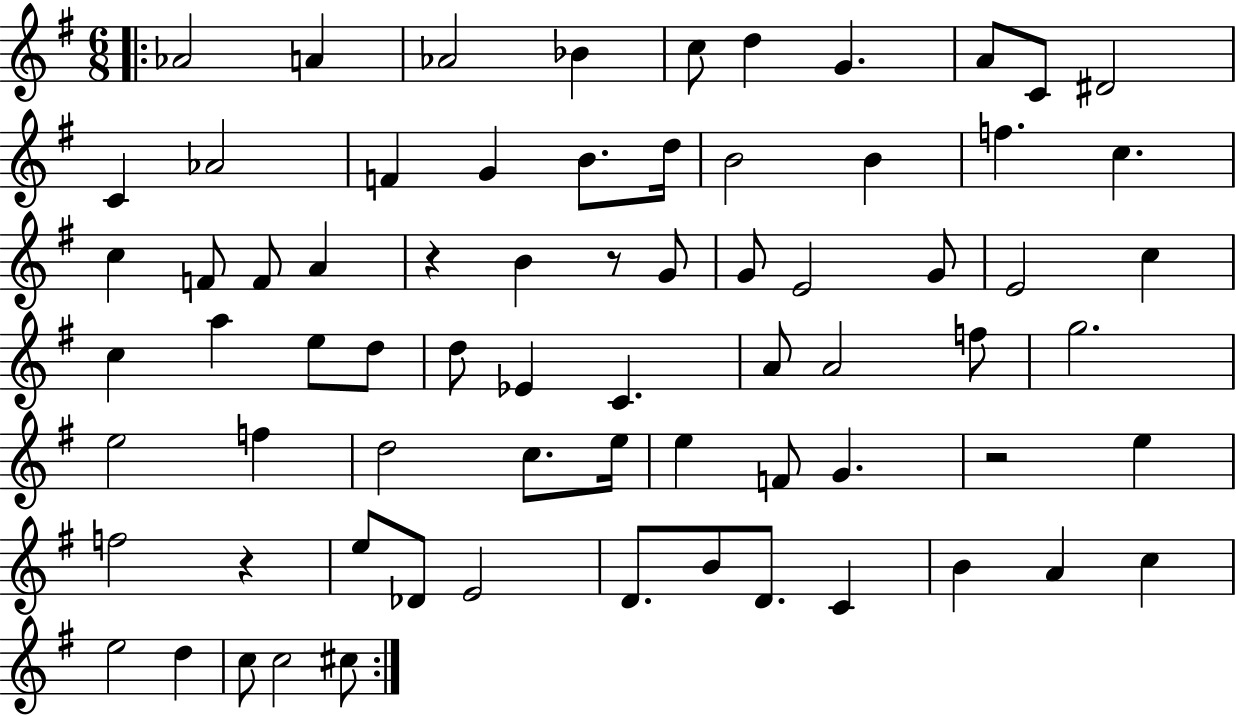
Ab4/h A4/q Ab4/h Bb4/q C5/e D5/q G4/q. A4/e C4/e D#4/h C4/q Ab4/h F4/q G4/q B4/e. D5/s B4/h B4/q F5/q. C5/q. C5/q F4/e F4/e A4/q R/q B4/q R/e G4/e G4/e E4/h G4/e E4/h C5/q C5/q A5/q E5/e D5/e D5/e Eb4/q C4/q. A4/e A4/h F5/e G5/h. E5/h F5/q D5/h C5/e. E5/s E5/q F4/e G4/q. R/h E5/q F5/h R/q E5/e Db4/e E4/h D4/e. B4/e D4/e. C4/q B4/q A4/q C5/q E5/h D5/q C5/e C5/h C#5/e